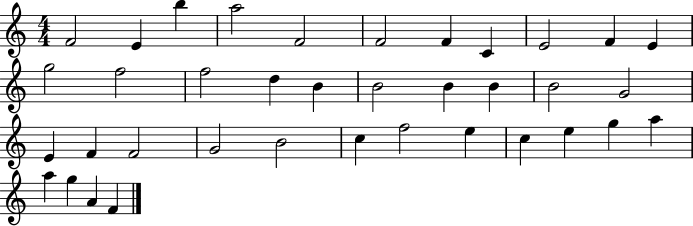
F4/h E4/q B5/q A5/h F4/h F4/h F4/q C4/q E4/h F4/q E4/q G5/h F5/h F5/h D5/q B4/q B4/h B4/q B4/q B4/h G4/h E4/q F4/q F4/h G4/h B4/h C5/q F5/h E5/q C5/q E5/q G5/q A5/q A5/q G5/q A4/q F4/q